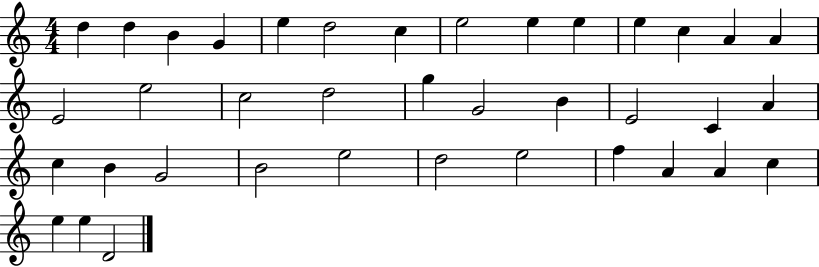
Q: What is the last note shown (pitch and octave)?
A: D4